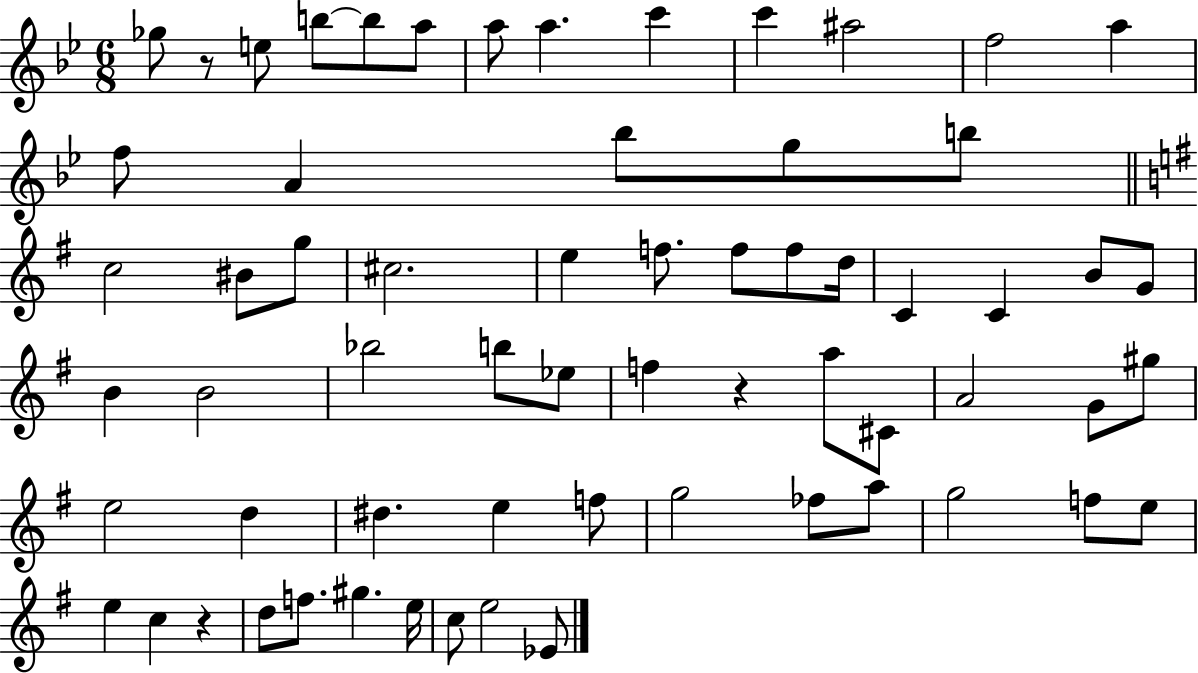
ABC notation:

X:1
T:
M:6/8
L:1/8
K:Bb
_g z =e =b- =b a | a a3 c'2 | c'2 ^a4 | f4 a2 |
f A2 b g =b ||
K:G
c4 ^B g | ^c6 | e2 =f3/2 =f =f d/2 | C2 C2 B G |
B2 B4 | _b4 =b _e | =f2 z2 a ^C | A4 G ^g |
e4 d2 | ^d3 e2 =f | g4 _f a | g4 =f e |
e2 c2 z2 | d =f3/2 ^g3 e/2 | c e4 _E |]